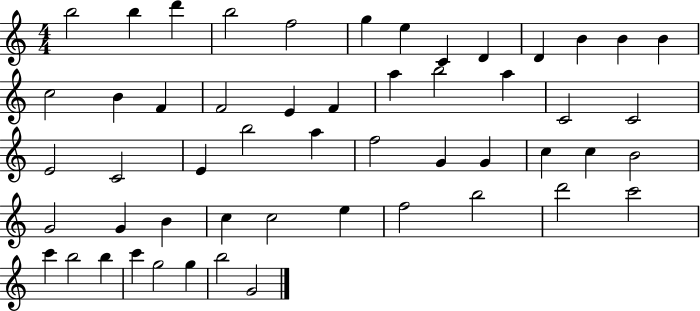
B5/h B5/q D6/q B5/h F5/h G5/q E5/q C4/q D4/q D4/q B4/q B4/q B4/q C5/h B4/q F4/q F4/h E4/q F4/q A5/q B5/h A5/q C4/h C4/h E4/h C4/h E4/q B5/h A5/q F5/h G4/q G4/q C5/q C5/q B4/h G4/h G4/q B4/q C5/q C5/h E5/q F5/h B5/h D6/h C6/h C6/q B5/h B5/q C6/q G5/h G5/q B5/h G4/h